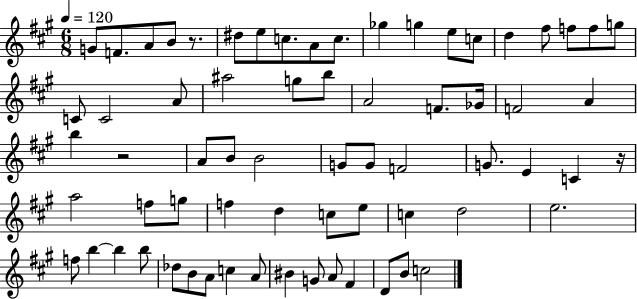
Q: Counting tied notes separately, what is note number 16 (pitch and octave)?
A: F5